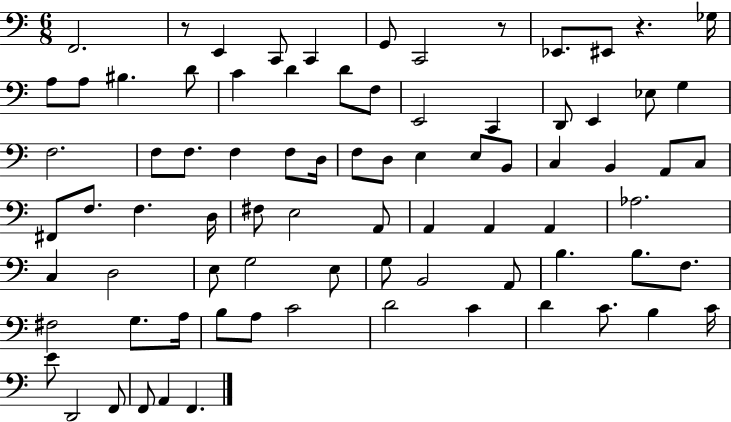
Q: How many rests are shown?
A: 3